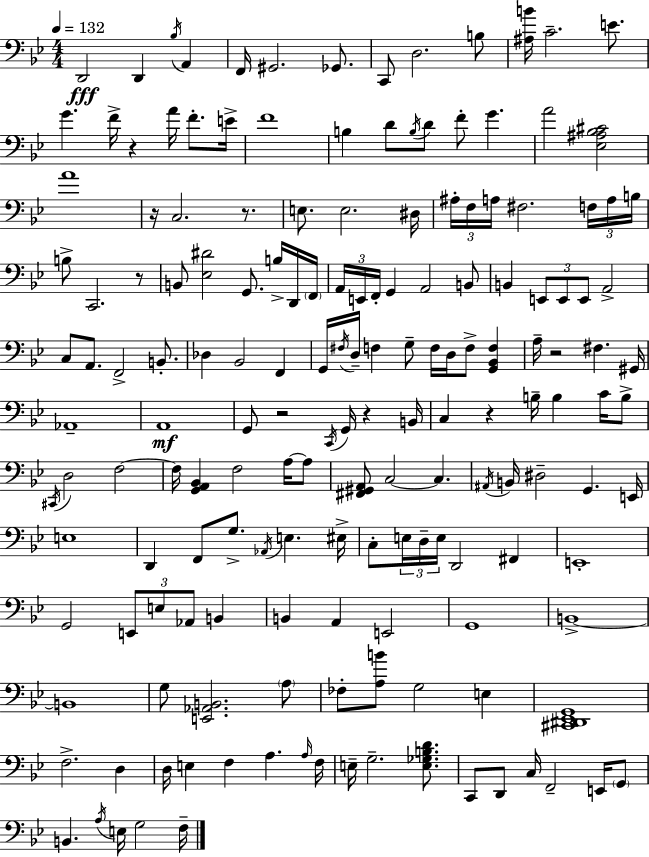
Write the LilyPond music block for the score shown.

{
  \clef bass
  \numericTimeSignature
  \time 4/4
  \key g \minor
  \tempo 4 = 132
  d,2\fff d,4 \acciaccatura { bes16 } a,4 | f,16 gis,2. ges,8. | c,8 d2. b8 | <ais b'>16 c'2.-- e'8. | \break g'4. f'16-> r4 a'16 f'8.-. e'16-> | f'1 | b4 d'8 \acciaccatura { b16 } d'8 f'8-. g'4. | a'2 <ees ais bes cis'>2 | \break a'1 | r16 c2. r8. | e8. e2. dis16 | \tuplet 3/2 { ais16-. f16 a16 } fis2. \tuplet 3/2 { f16 a16 b16 } | \break b8-> c,2. r8 | b,8 <ees dis'>2 g,8. b16-> d,16 \parenthesize f,16 | \tuplet 3/2 { a,16 e,16 f,16-. } g,4 a,2 b,8 | b,4 \tuplet 3/2 { e,8 e,8 e,8 } a,2-> | \break c8 a,8. f,2-> b,8.-. | des4 bes,2 f,4 | g,16 \acciaccatura { fis16 } d16-- f4 g8-- f16 d16 f8-> <g, bes, f>4 | a16-- r2 fis4. gis,16 | \break aes,1-- | a,1\mf | g,8 r2 \acciaccatura { c,16 } g,16 r4 b,16 | c4 r4 b16-- b4 c'16 b8-> | \break \acciaccatura { cis,16 } d2 f2~ | f16 <g, a, bes,>4 f2 a16~ a8 | <fis, gis, a,>8 c2~ c4. | \acciaccatura { ais,16 } b,16 dis2-- g,4. e,16 | \break e1 | d,4 f,8 g8.-> \acciaccatura { aes,16 } e4. eis16-> | c8-. \tuplet 3/2 { e16 d16-- e16 } d,2 fis,4 | e,1-. | \break g,2 \tuplet 3/2 { e,8 e8 aes,8 } b,4 | b,4 a,4 e,2 | g,1 | b,1->~ | \break b,1 | g8 <e, aes, b,>2. \parenthesize a8 | fes8-. <a b'>8 g2 e4 | <cis, dis, ees, g,>1 | \break f2.-> d4 | d16 e4 f4 a4. \grace { a16 } f16 | e16-- g2.-- <e ges b d'>8. | c,8 d,8 c16 f,2-- e,16 \parenthesize g,8 | \break b,4. \acciaccatura { a16 } e16 g2 f16-- | \bar "|."
}